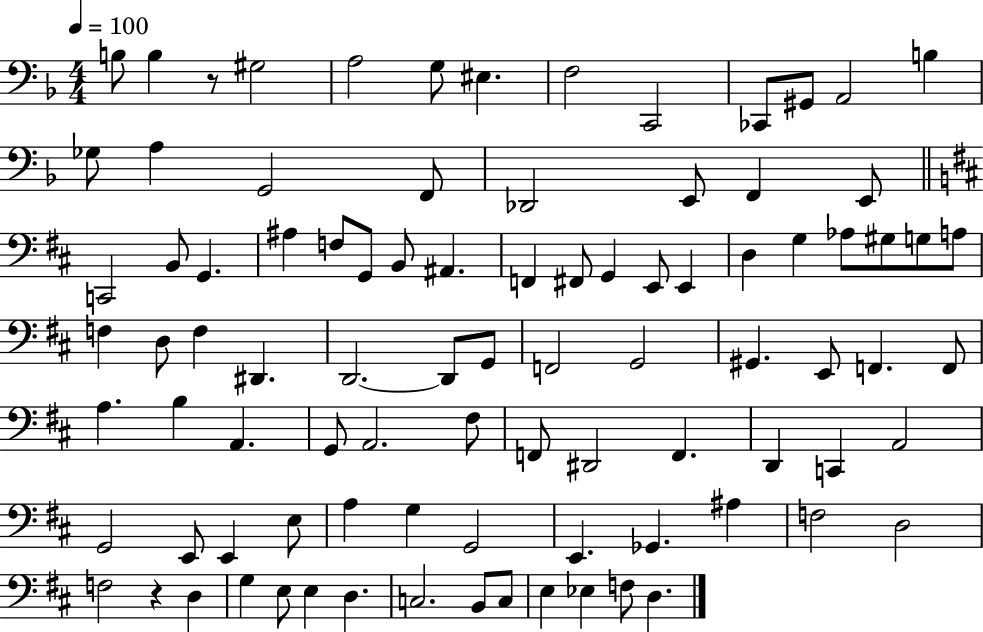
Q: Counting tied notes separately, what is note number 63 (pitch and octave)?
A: C2